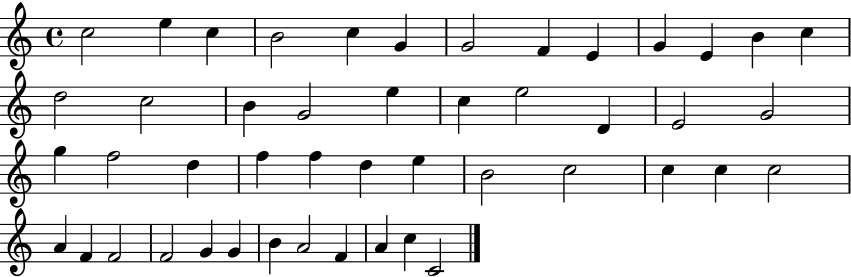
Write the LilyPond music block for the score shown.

{
  \clef treble
  \time 4/4
  \defaultTimeSignature
  \key c \major
  c''2 e''4 c''4 | b'2 c''4 g'4 | g'2 f'4 e'4 | g'4 e'4 b'4 c''4 | \break d''2 c''2 | b'4 g'2 e''4 | c''4 e''2 d'4 | e'2 g'2 | \break g''4 f''2 d''4 | f''4 f''4 d''4 e''4 | b'2 c''2 | c''4 c''4 c''2 | \break a'4 f'4 f'2 | f'2 g'4 g'4 | b'4 a'2 f'4 | a'4 c''4 c'2 | \break \bar "|."
}